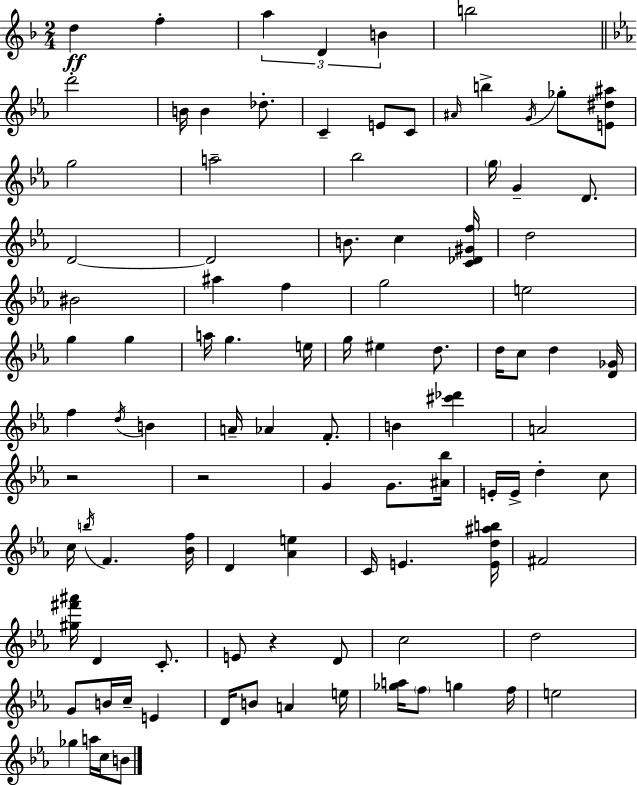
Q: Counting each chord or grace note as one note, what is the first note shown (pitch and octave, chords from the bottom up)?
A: D5